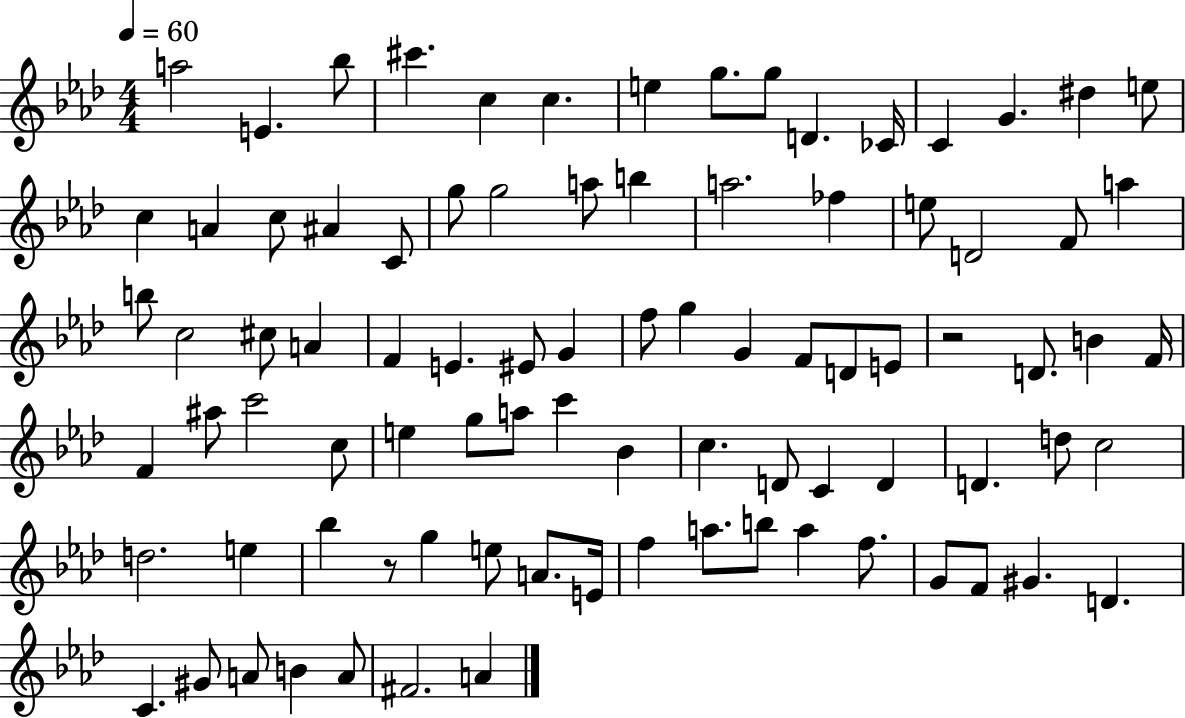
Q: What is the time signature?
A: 4/4